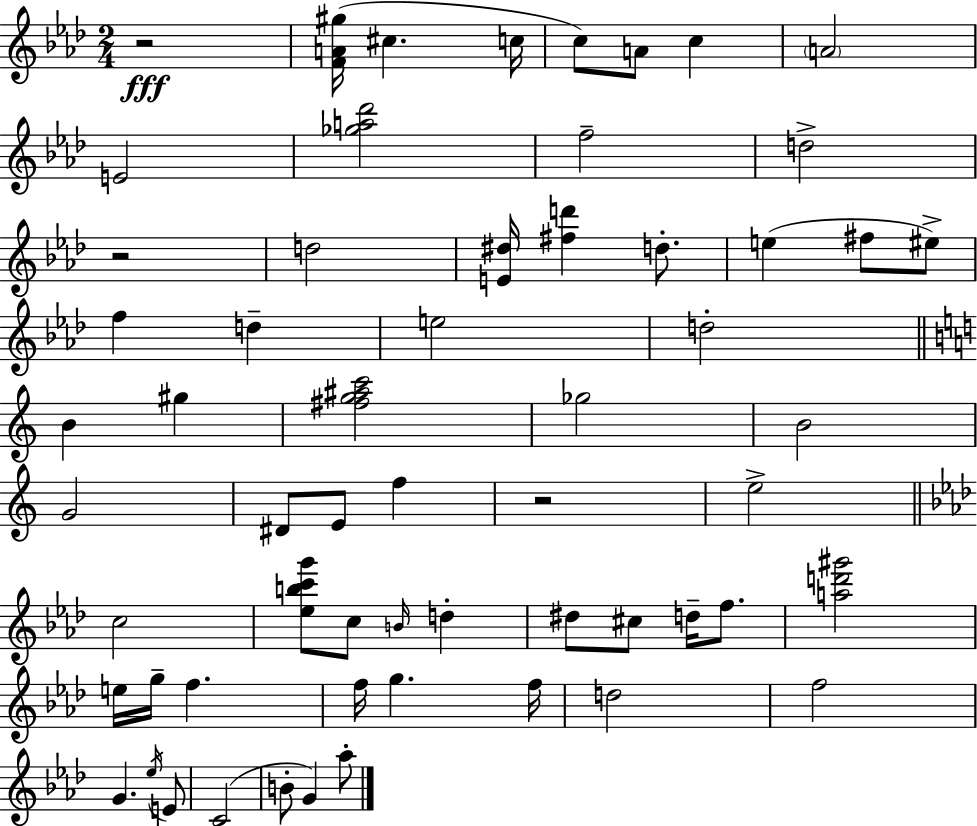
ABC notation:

X:1
T:
M:2/4
L:1/8
K:Ab
!fff!z4 | ([F=A^g]/2 ^c3 =c/2 | c) =A c2 | =A4 |
=E4 | [_g=ad']4 | !tenuto!f4 | !accent!=d4 |
z4 | =d4 | [=E^d]/2 [^f=d']2 .=d3/2 | (=e2 ^f !accent!^e) |
f2 !tenuto!=d2 | =e4 | .=d4 ||
K:C
B2 ^g2 | [^fg^ac']4 | _g4 | B4 |
G4 | ^D E f2 | z4 | !accent!e4 ||
K:Ab
c4 | [e=bc'g'] c {=B/2} .=d2 | ^d ^c !tenuto!=d/2 f3/2 | [=a=d'^g']4 |
=e/2 !tenuto!g/2 f3 | f/2 g3 f/2 | =d4 | f4 |
G3 {/e/2} =E | (C4 | .=B G2) .a |]